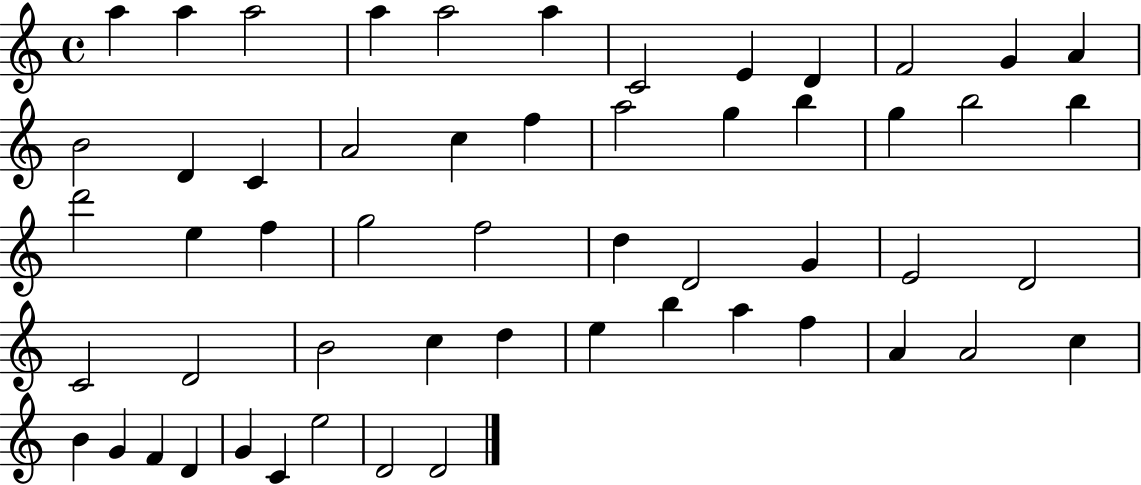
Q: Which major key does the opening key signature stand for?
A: C major